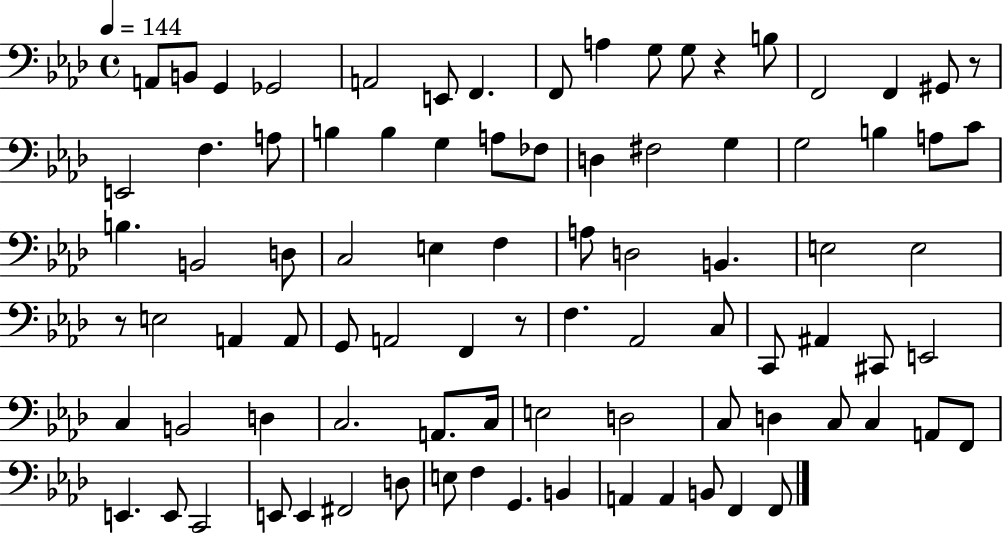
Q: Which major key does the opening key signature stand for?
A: Ab major